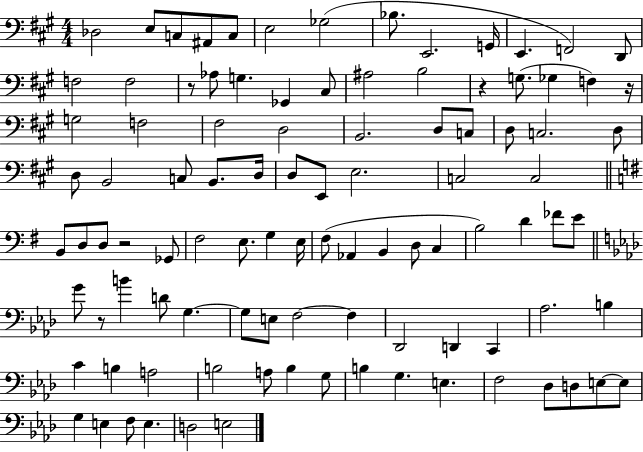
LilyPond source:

{
  \clef bass
  \numericTimeSignature
  \time 4/4
  \key a \major
  des2 e8 c8 ais,8 c8 | e2 ges2( | bes8. e,2. g,16 | e,4. f,2) d,8 | \break f2 f2 | r8 aes8 g4. ges,4 cis8 | ais2 b2 | r4 g8.( ges4 f4) r16 | \break g2 f2 | fis2 d2 | b,2. d8 c8 | d8 c2. d8 | \break d8 b,2 c8 b,8. d16 | d8 e,8 e2. | c2 c2 | \bar "||" \break \key g \major b,8 d8 d8 r2 ges,8 | fis2 e8. g4 e16 | fis8( aes,4 b,4 d8 c4 | b2) d'4 fes'8 e'8 | \break \bar "||" \break \key aes \major g'8 r8 b'4 d'8 g4.~ | g8 e8 f2~ f4 | des,2 d,4 c,4 | aes2. b4 | \break c'4 b4 a2 | b2 a8 b4 g8 | b4 g4. e4. | f2 des8 d8 e8~ e8 | \break g4 e4 f8 e4. | d2 e2 | \bar "|."
}